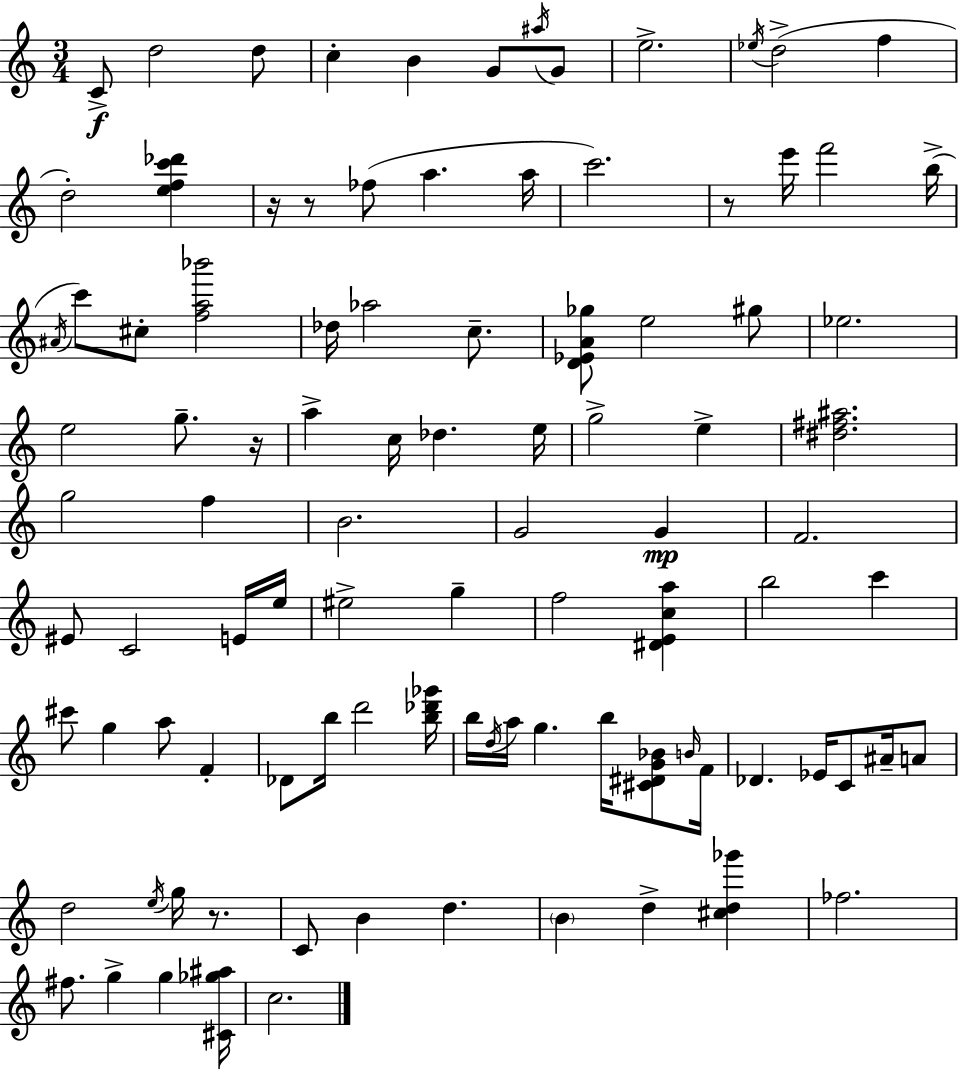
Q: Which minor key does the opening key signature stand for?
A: A minor